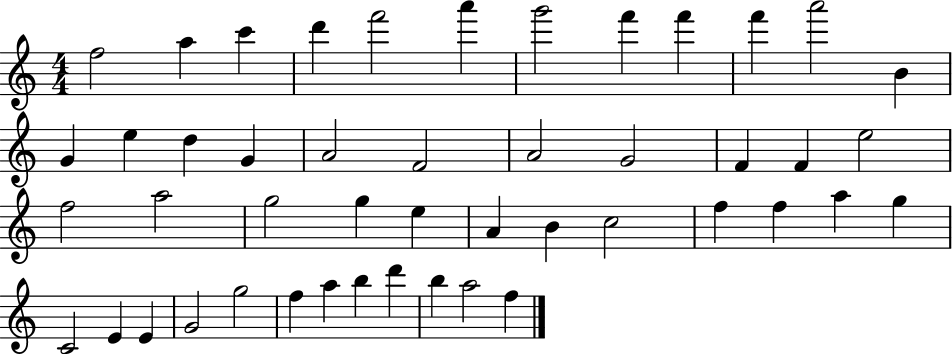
{
  \clef treble
  \numericTimeSignature
  \time 4/4
  \key c \major
  f''2 a''4 c'''4 | d'''4 f'''2 a'''4 | g'''2 f'''4 f'''4 | f'''4 a'''2 b'4 | \break g'4 e''4 d''4 g'4 | a'2 f'2 | a'2 g'2 | f'4 f'4 e''2 | \break f''2 a''2 | g''2 g''4 e''4 | a'4 b'4 c''2 | f''4 f''4 a''4 g''4 | \break c'2 e'4 e'4 | g'2 g''2 | f''4 a''4 b''4 d'''4 | b''4 a''2 f''4 | \break \bar "|."
}